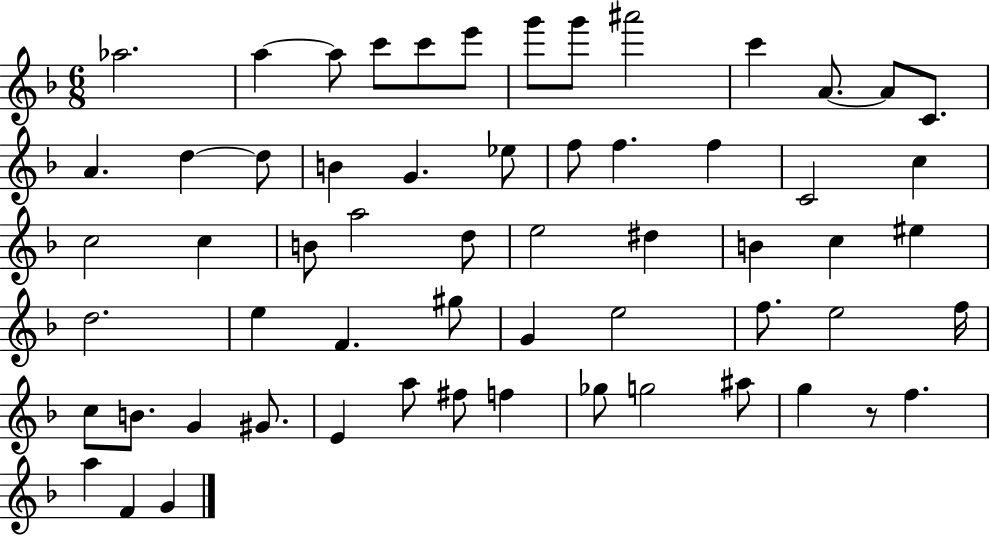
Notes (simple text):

Ab5/h. A5/q A5/e C6/e C6/e E6/e G6/e G6/e A#6/h C6/q A4/e. A4/e C4/e. A4/q. D5/q D5/e B4/q G4/q. Eb5/e F5/e F5/q. F5/q C4/h C5/q C5/h C5/q B4/e A5/h D5/e E5/h D#5/q B4/q C5/q E#5/q D5/h. E5/q F4/q. G#5/e G4/q E5/h F5/e. E5/h F5/s C5/e B4/e. G4/q G#4/e. E4/q A5/e F#5/e F5/q Gb5/e G5/h A#5/e G5/q R/e F5/q. A5/q F4/q G4/q